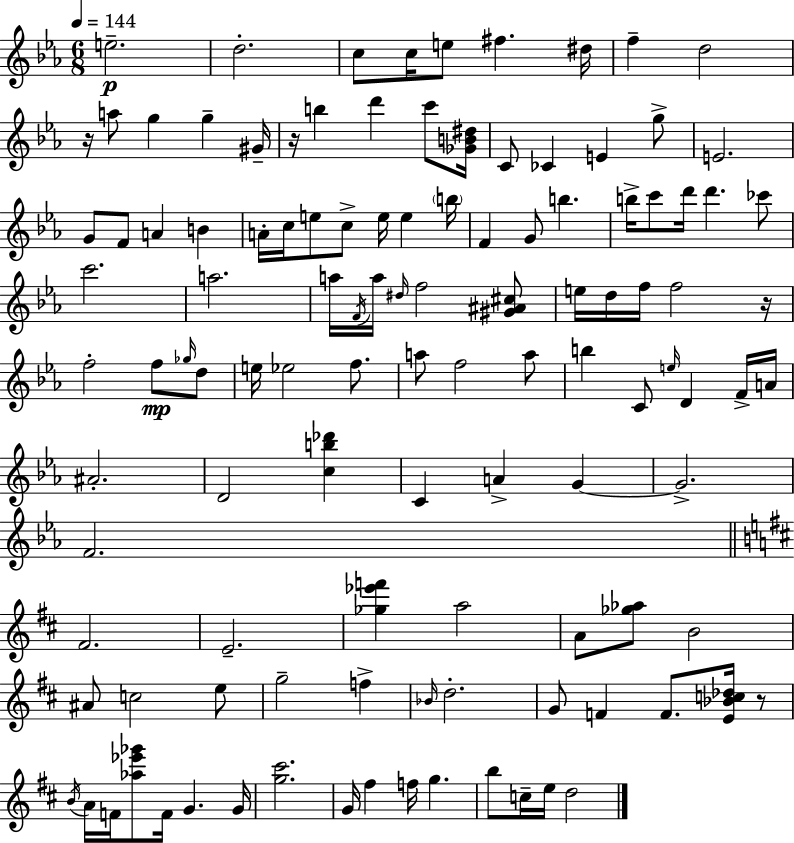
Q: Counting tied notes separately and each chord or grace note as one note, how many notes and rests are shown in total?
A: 115